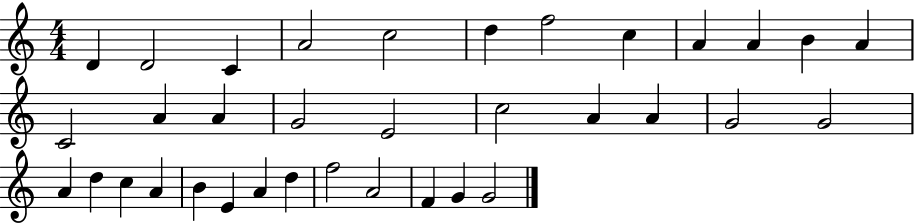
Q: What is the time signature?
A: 4/4